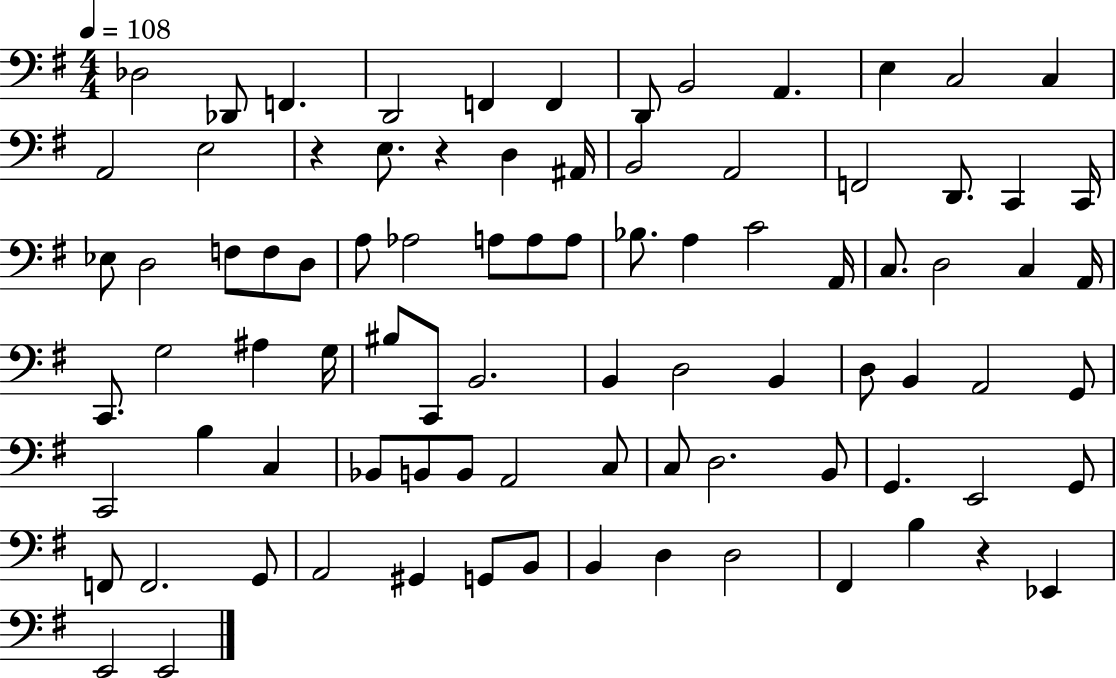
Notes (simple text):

Db3/h Db2/e F2/q. D2/h F2/q F2/q D2/e B2/h A2/q. E3/q C3/h C3/q A2/h E3/h R/q E3/e. R/q D3/q A#2/s B2/h A2/h F2/h D2/e. C2/q C2/s Eb3/e D3/h F3/e F3/e D3/e A3/e Ab3/h A3/e A3/e A3/e Bb3/e. A3/q C4/h A2/s C3/e. D3/h C3/q A2/s C2/e. G3/h A#3/q G3/s B#3/e C2/e B2/h. B2/q D3/h B2/q D3/e B2/q A2/h G2/e C2/h B3/q C3/q Bb2/e B2/e B2/e A2/h C3/e C3/e D3/h. B2/e G2/q. E2/h G2/e F2/e F2/h. G2/e A2/h G#2/q G2/e B2/e B2/q D3/q D3/h F#2/q B3/q R/q Eb2/q E2/h E2/h